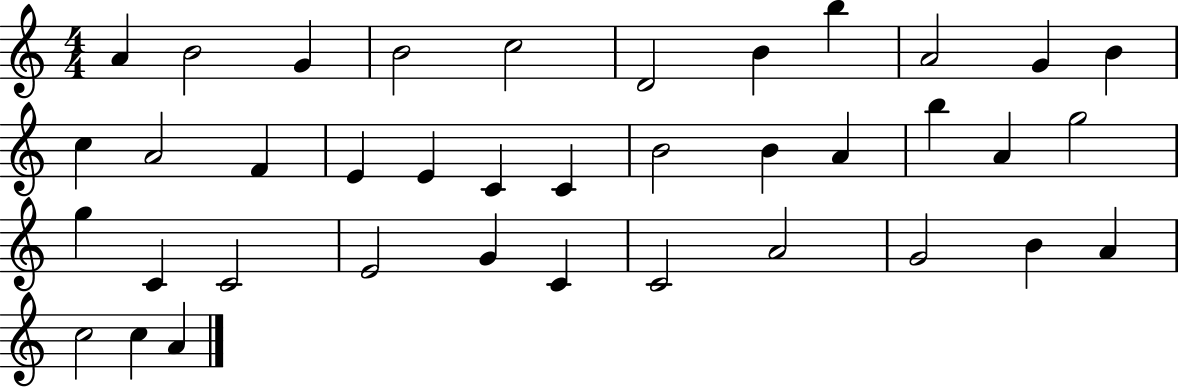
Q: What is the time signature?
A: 4/4